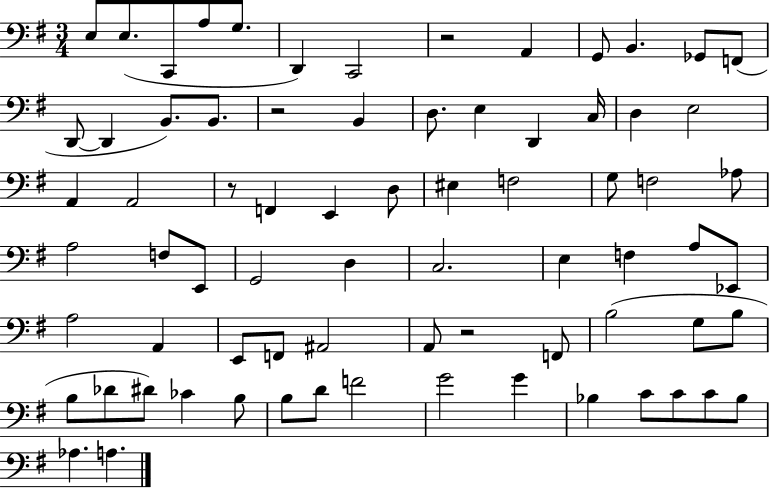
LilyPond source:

{
  \clef bass
  \numericTimeSignature
  \time 3/4
  \key g \major
  e8 e8.( c,8 a8 g8. | d,4) c,2 | r2 a,4 | g,8 b,4. ges,8 f,8( | \break d,8~ d,4 b,8.) b,8. | r2 b,4 | d8. e4 d,4 c16 | d4 e2 | \break a,4 a,2 | r8 f,4 e,4 d8 | eis4 f2 | g8 f2 aes8 | \break a2 f8 e,8 | g,2 d4 | c2. | e4 f4 a8 ees,8 | \break a2 a,4 | e,8 f,8 ais,2 | a,8 r2 f,8 | b2( g8 b8 | \break b8 des'8 dis'8) ces'4 b8 | b8 d'8 f'2 | g'2 g'4 | bes4 c'8 c'8 c'8 bes8 | \break aes4. a4. | \bar "|."
}